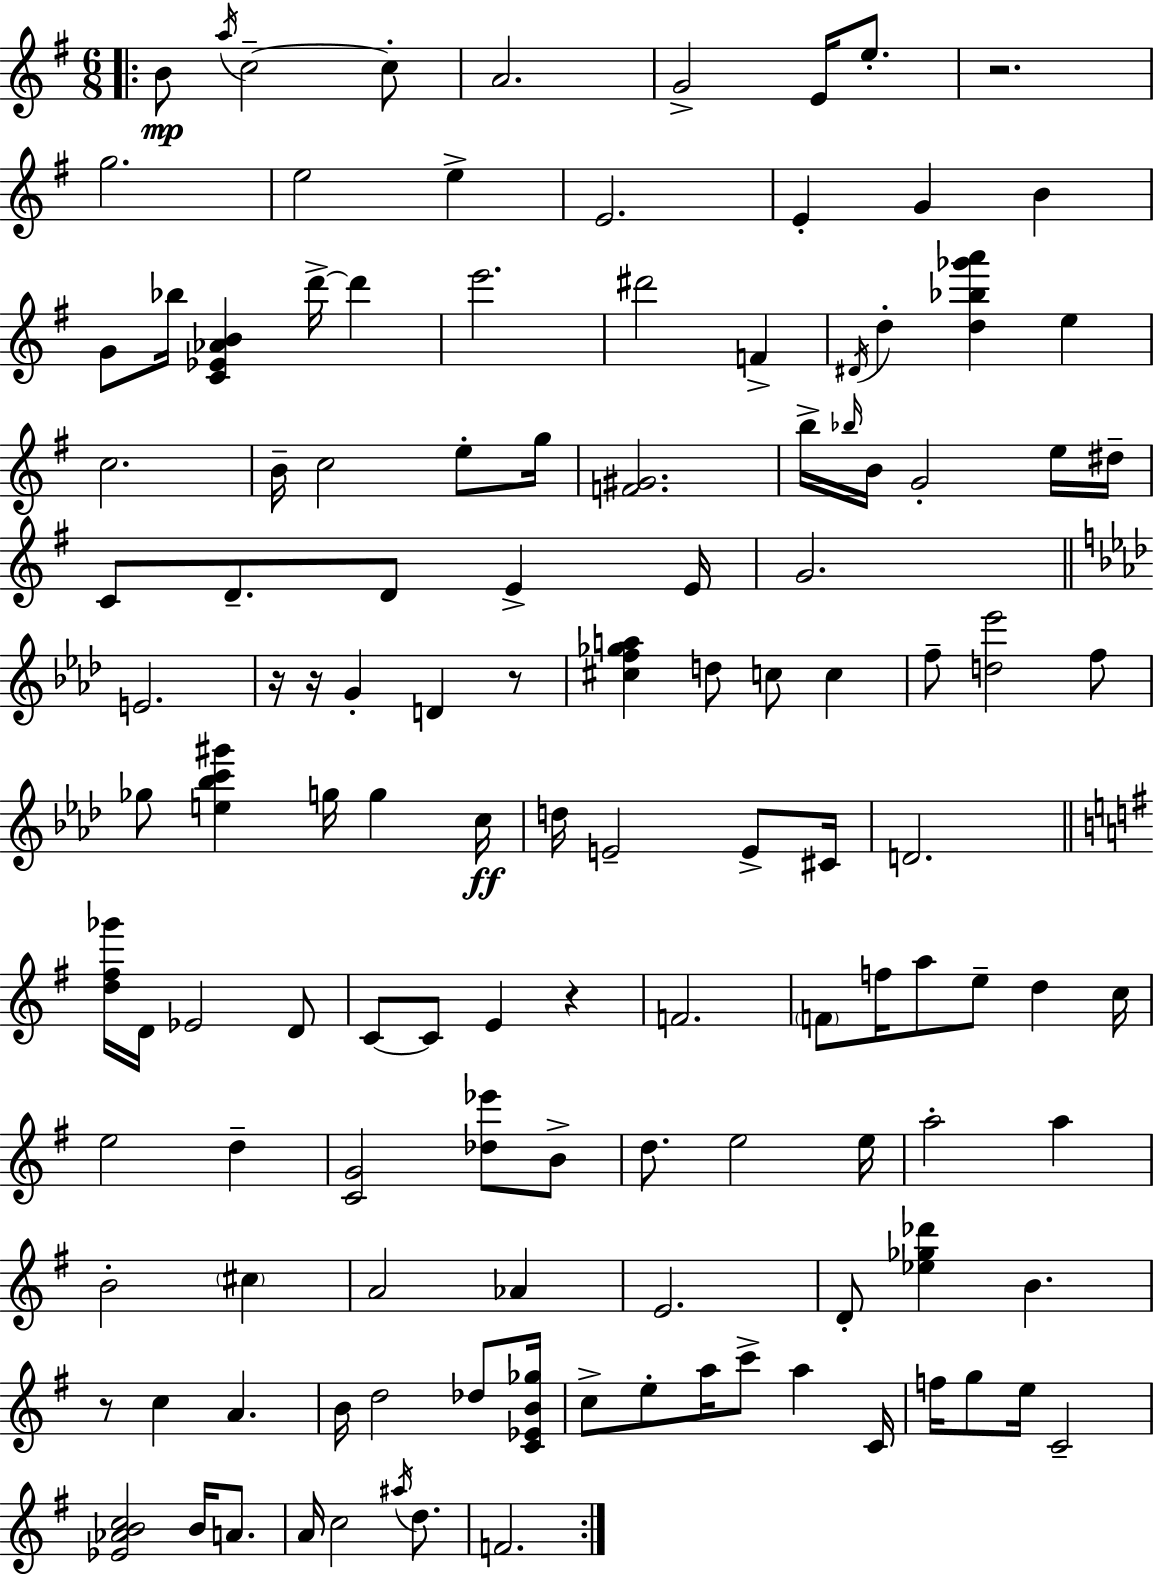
{
  \clef treble
  \numericTimeSignature
  \time 6/8
  \key g \major
  \repeat volta 2 { \bar ".|:" b'8\mp \acciaccatura { a''16 } c''2--~ c''8-. | a'2. | g'2-> e'16 e''8.-. | r2. | \break g''2. | e''2 e''4-> | e'2. | e'4-. g'4 b'4 | \break g'8 bes''16 <c' ees' aes' b'>4 d'''16->~ d'''4 | e'''2. | dis'''2 f'4-> | \acciaccatura { dis'16 } d''4-. <d'' bes'' ges''' a'''>4 e''4 | \break c''2. | b'16-- c''2 e''8-. g''16 | <f' gis'>2. | b''16-> \grace { bes''16 } b'16 g'2-. e''16 dis''16-- | \break c'8 d'8.-- d'8 e'4-> e'16 | g'2. | \bar "||" \break \key f \minor e'2. | r16 r16 g'4-. d'4 r8 | <cis'' f'' ges'' a''>4 d''8 c''8 c''4 | f''8-- <d'' ees'''>2 f''8 | \break ges''8 <e'' bes'' c''' gis'''>4 g''16 g''4 c''16\ff | d''16 e'2-- e'8-> cis'16 | d'2. | \bar "||" \break \key g \major <d'' fis'' ges'''>16 d'16 ees'2 d'8 | c'8~ c'8 e'4 r4 | f'2. | \parenthesize f'8 f''16 a''8 e''8-- d''4 c''16 | \break e''2 d''4-- | <c' g'>2 <des'' ees'''>8 b'8-> | d''8. e''2 e''16 | a''2-. a''4 | \break b'2-. \parenthesize cis''4 | a'2 aes'4 | e'2. | d'8-. <ees'' ges'' des'''>4 b'4. | \break r8 c''4 a'4. | b'16 d''2 des''8 <c' ees' b' ges''>16 | c''8-> e''8-. a''16 c'''8-> a''4 c'16 | f''16 g''8 e''16 c'2-- | \break <ees' aes' b' c''>2 b'16 a'8. | a'16 c''2 \acciaccatura { ais''16 } d''8. | f'2. | }
}